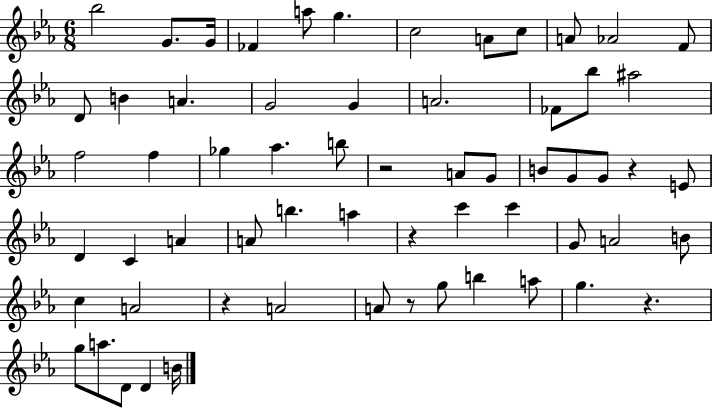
X:1
T:
M:6/8
L:1/8
K:Eb
b4 G3/2 G/2 | _F2 =a g3 | c4 =A c | =A _A4 F |
D =B2 =A3 | G4 G2 | =A6 | _F b ^a4 |
f4 f2 | _g2 a3 =b | z4 =A G | =B G G z2 =E |
D2 C2 =A2 | =A =b3 =a2 | z2 c'2 c'2 | G =A4 =B |
c2 =A4 | z2 =A4 | =A z g =b2 =a | g3 z3 |
g =a3/2 D D2 =B/2 |]